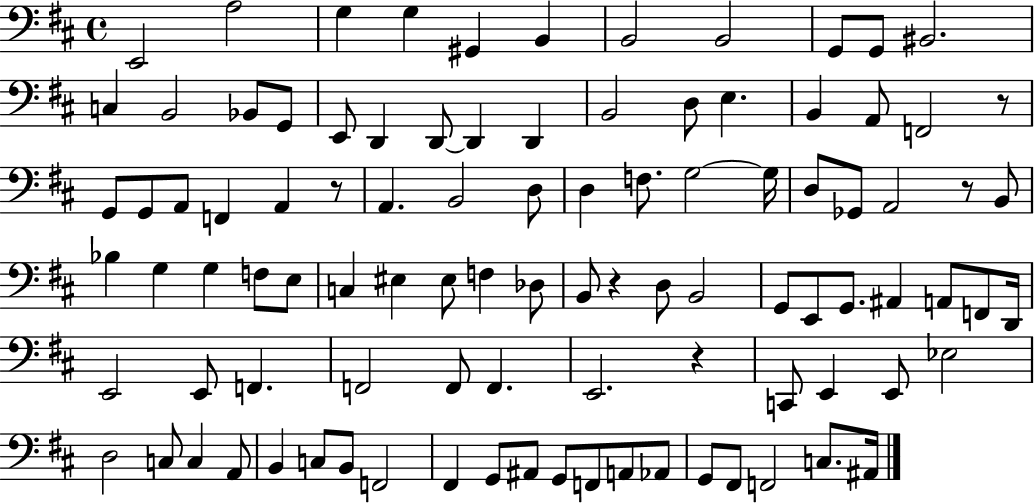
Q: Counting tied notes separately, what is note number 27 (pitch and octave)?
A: G2